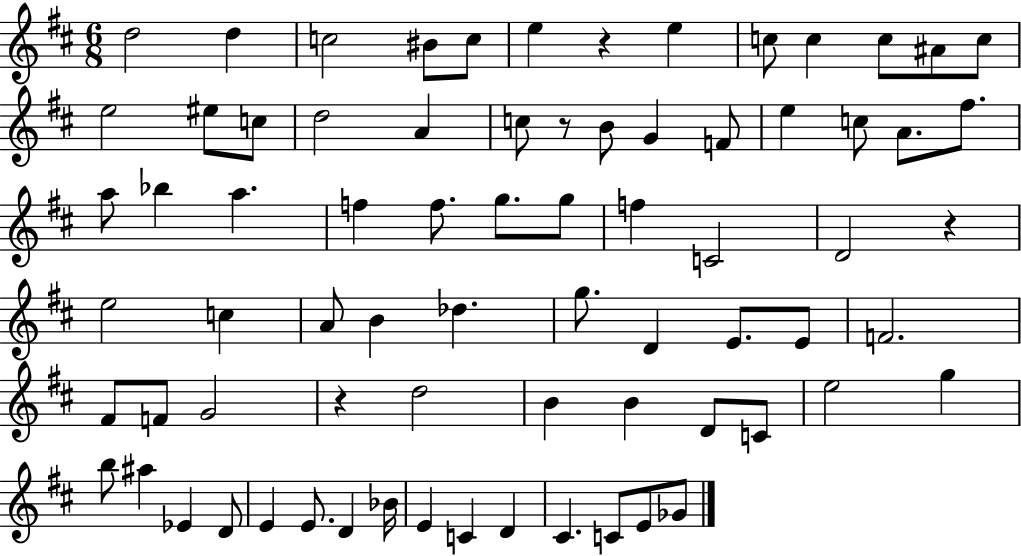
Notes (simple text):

D5/h D5/q C5/h B#4/e C5/e E5/q R/q E5/q C5/e C5/q C5/e A#4/e C5/e E5/h E#5/e C5/e D5/h A4/q C5/e R/e B4/e G4/q F4/e E5/q C5/e A4/e. F#5/e. A5/e Bb5/q A5/q. F5/q F5/e. G5/e. G5/e F5/q C4/h D4/h R/q E5/h C5/q A4/e B4/q Db5/q. G5/e. D4/q E4/e. E4/e F4/h. F#4/e F4/e G4/h R/q D5/h B4/q B4/q D4/e C4/e E5/h G5/q B5/e A#5/q Eb4/q D4/e E4/q E4/e. D4/q Bb4/s E4/q C4/q D4/q C#4/q. C4/e E4/e Gb4/e